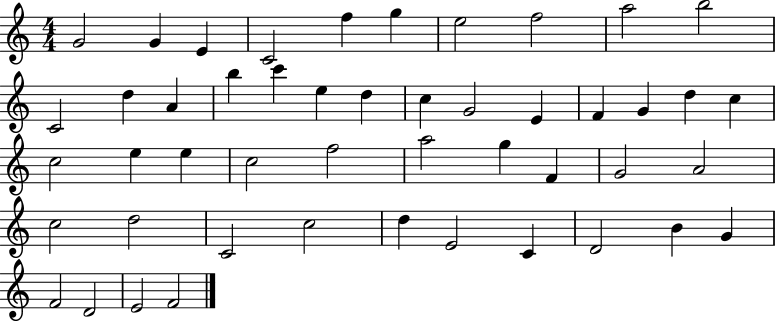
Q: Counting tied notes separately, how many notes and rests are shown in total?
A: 48